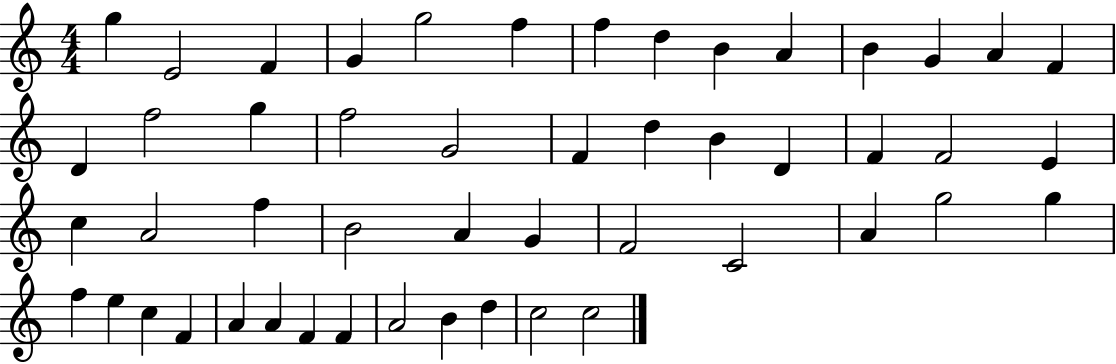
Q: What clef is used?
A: treble